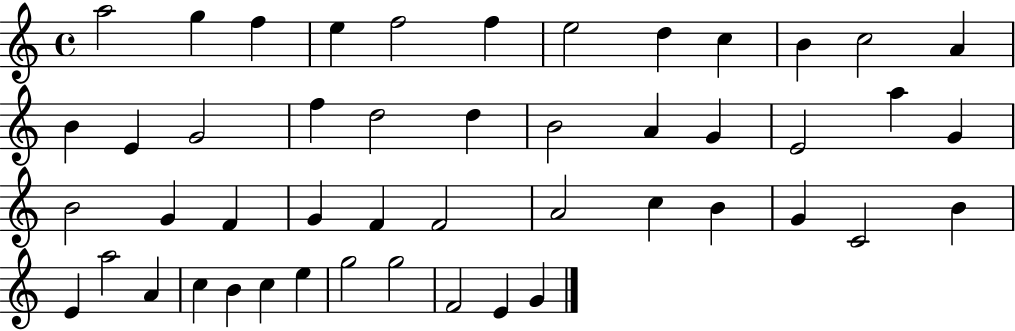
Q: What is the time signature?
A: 4/4